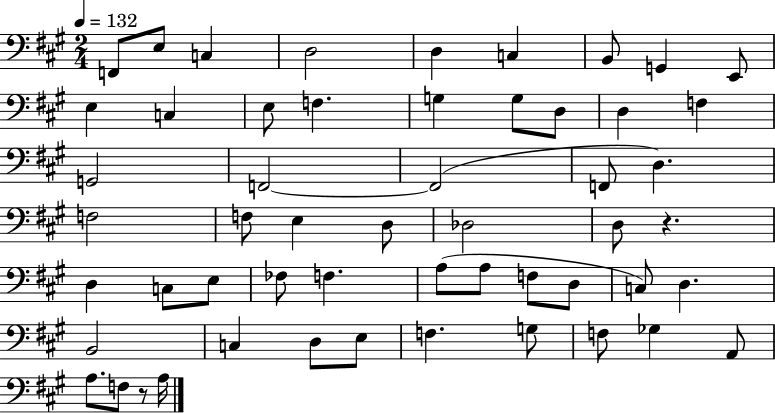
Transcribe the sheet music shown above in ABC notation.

X:1
T:
M:2/4
L:1/8
Q:1/4=132
K:A clef=bass
=F,, E, =C,2 | D,4 | D,2 =C,2 | B,, =G,,2 E,, |
E,2 =C,2 | E, =F,3 | =G,2 =G, D, | D,2 =F,2 |
=G,,4 | =F,,4- | (=F,,4 | =F,, D,3) |
=F,4 | =F, E,2 D, | _D,4 | D, z3 |
D,2 =C, E, | _F, =F,3 | (A, A, =F, D, | =C,) D,3 |
B,,4 | =C,2 D, E, | =F,3 =G, | =F, _G,2 A,, |
A,3/2 =F, z A,/2 |]